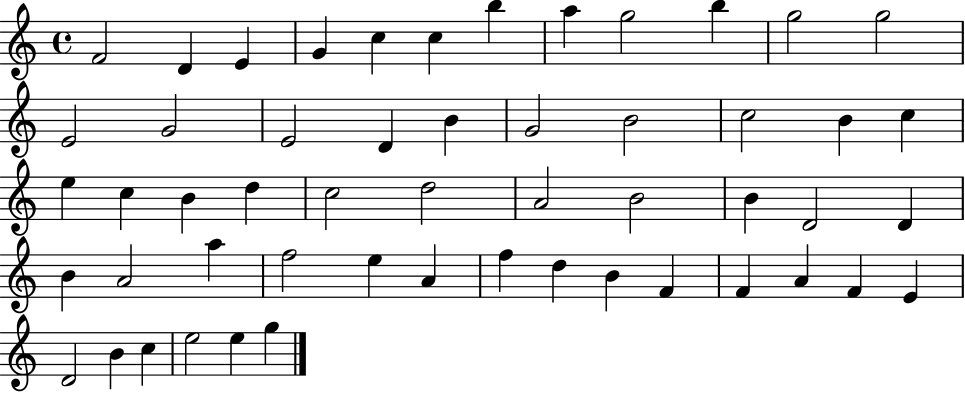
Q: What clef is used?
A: treble